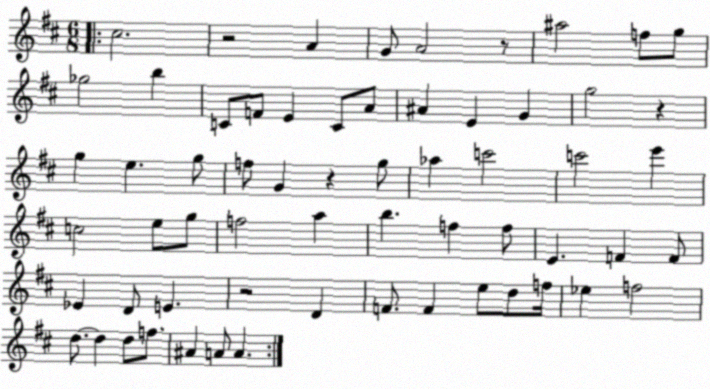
X:1
T:
M:6/8
L:1/8
K:D
|: c6 | z4 A2 | G A4 z | ^a4 =f g |
_g4 b2 | =C =F E2 =C A | ^A2 E2 G2 | g4 z2 |
g2 e3 g | =f G2 z2 g | _a2 =c'4 | =c'4 e'2 |
=c4 e g | =f4 a2 | b3 =f2 =f | E3 =F2 =F |
_E2 D =E3 | z4 D2 | =F3/2 =F2 e d =f/2 | _e2 =f4 |
d3/2- d2 d =f3/2 | ^A2 =A =A3 :|